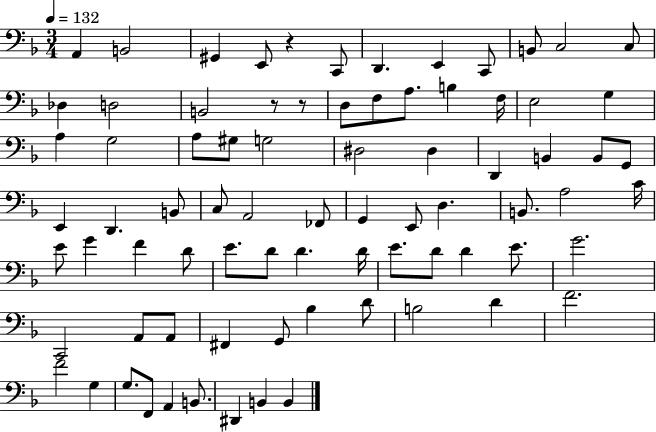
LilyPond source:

{
  \clef bass
  \numericTimeSignature
  \time 3/4
  \key f \major
  \tempo 4 = 132
  a,4 b,2 | gis,4 e,8 r4 c,8 | d,4. e,4 c,8 | b,8 c2 c8 | \break des4 d2 | b,2 r8 r8 | d8 f8 a8. b4 f16 | e2 g4 | \break a4 g2 | a8 gis8 g2 | dis2 dis4 | d,4 b,4 b,8 g,8 | \break e,4 d,4. b,8 | c8 a,2 fes,8 | g,4 e,8 d4. | b,8. a2 c'16 | \break e'8 g'4 f'4 d'8 | e'8. d'8 d'4. d'16 | e'8. d'8 d'4 e'8. | g'2. | \break c,2 a,8 a,8 | fis,4 g,8 bes4 d'8 | b2 d'4 | f'2. | \break f'2 g4 | g8. f,8 a,4 b,8. | dis,4 b,4 b,4 | \bar "|."
}